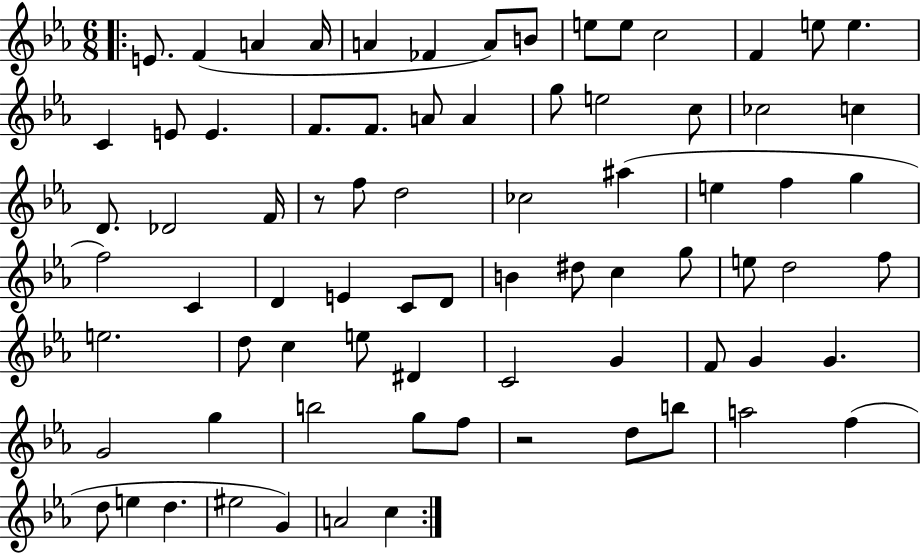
X:1
T:
M:6/8
L:1/8
K:Eb
|: =E3/2 (F2 =A2 =A/2 | =A2 _F2 =A) =B | =e =e c4 | F2 =e =e3 |
C2 =E =E3 | F3/2 F3/2 =A =A2 | g =e4 c | _c4 =c2 |
D3/2 _D4 F/2 | z f d4 | _c4 (^a2 | =e2 f2 g2 |
f4) C2 | D2 =E2 C D | =B2 ^d c2 g | =e d4 f |
=e6 | d c2 =e ^D2 | C4 G2 | F G2 G3 |
G4 g2 | =b4 g f | z4 d =b | =a4 (f2 |
d =e2 d3 | ^e4 G2) | =A4 c2 :|